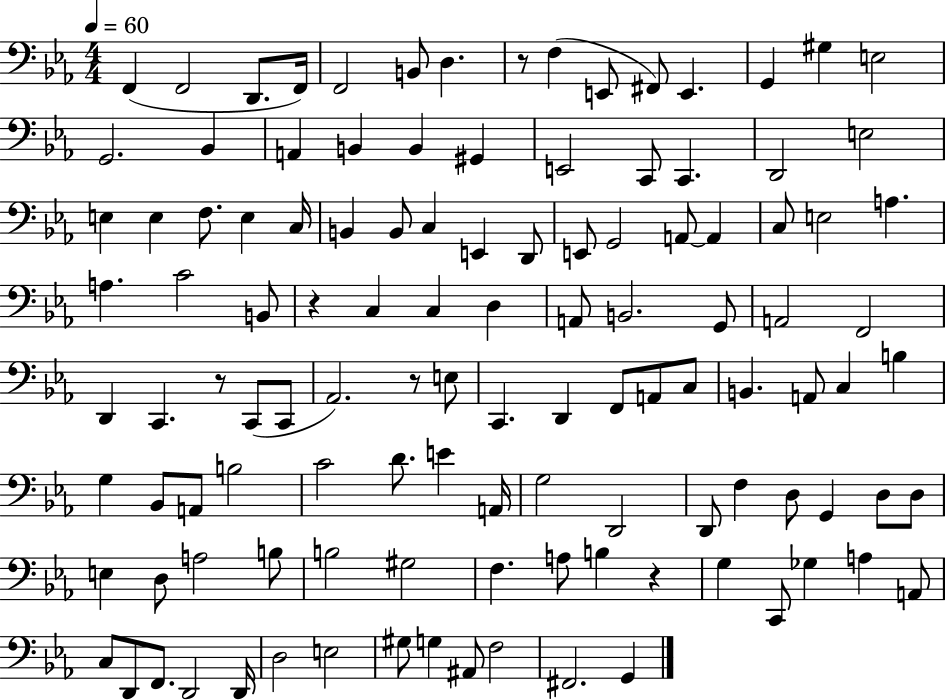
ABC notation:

X:1
T:
M:4/4
L:1/8
Q:1/4=60
K:Eb clef=bass
(F,,2 F,,4 D,,3/2 F,,/2) | F,,4 =B,, D,3 | z (F,2 =E,, ^F,,) =E,,3 | G,,2 ^G,2 =E,4 |
G,,6 B,,2 | =A,,2 =B,,2 =B,,2 ^G,,2 | =E,,4 C,, C,,3 | D,,4 =E,4 |
=E,2 =E,2 F,3/2 =E,2 C,/2 | =B,,2 =B,, C,2 =E,,2 D,, | =E,, G,,4 =A,,- =A,,2 | C, =E,4 =A,3 |
=A,3 C4 =B,, | z2 C,2 C,2 D,2 | =A,, =B,,6 G,, | =A,,4 F,,4 |
D,,2 C,,3 z (C,, C,, | A,,6) z =E, | C,,3 D,,2 F,, =A,, C, | =B,,3 =A,, C,2 =B,2 |
G,2 B,, =A,, =B,4 | C4 D3/2 =E2 =A,,/2 | G,4 D,,4 | D,, F,2 D, G,,2 D, D, |
=E,2 D, =A,4 =B, | =B,4 ^G,4 | F,3 =A, =B,2 z2 | G,2 C,, _G,2 =A,2 =A,, |
C, D,, F,,3/2 D,,4 D,,/2 | D,4 =E,4 | ^G, =G,2 ^A,, F,4 | ^F,,6 G,,2 |]